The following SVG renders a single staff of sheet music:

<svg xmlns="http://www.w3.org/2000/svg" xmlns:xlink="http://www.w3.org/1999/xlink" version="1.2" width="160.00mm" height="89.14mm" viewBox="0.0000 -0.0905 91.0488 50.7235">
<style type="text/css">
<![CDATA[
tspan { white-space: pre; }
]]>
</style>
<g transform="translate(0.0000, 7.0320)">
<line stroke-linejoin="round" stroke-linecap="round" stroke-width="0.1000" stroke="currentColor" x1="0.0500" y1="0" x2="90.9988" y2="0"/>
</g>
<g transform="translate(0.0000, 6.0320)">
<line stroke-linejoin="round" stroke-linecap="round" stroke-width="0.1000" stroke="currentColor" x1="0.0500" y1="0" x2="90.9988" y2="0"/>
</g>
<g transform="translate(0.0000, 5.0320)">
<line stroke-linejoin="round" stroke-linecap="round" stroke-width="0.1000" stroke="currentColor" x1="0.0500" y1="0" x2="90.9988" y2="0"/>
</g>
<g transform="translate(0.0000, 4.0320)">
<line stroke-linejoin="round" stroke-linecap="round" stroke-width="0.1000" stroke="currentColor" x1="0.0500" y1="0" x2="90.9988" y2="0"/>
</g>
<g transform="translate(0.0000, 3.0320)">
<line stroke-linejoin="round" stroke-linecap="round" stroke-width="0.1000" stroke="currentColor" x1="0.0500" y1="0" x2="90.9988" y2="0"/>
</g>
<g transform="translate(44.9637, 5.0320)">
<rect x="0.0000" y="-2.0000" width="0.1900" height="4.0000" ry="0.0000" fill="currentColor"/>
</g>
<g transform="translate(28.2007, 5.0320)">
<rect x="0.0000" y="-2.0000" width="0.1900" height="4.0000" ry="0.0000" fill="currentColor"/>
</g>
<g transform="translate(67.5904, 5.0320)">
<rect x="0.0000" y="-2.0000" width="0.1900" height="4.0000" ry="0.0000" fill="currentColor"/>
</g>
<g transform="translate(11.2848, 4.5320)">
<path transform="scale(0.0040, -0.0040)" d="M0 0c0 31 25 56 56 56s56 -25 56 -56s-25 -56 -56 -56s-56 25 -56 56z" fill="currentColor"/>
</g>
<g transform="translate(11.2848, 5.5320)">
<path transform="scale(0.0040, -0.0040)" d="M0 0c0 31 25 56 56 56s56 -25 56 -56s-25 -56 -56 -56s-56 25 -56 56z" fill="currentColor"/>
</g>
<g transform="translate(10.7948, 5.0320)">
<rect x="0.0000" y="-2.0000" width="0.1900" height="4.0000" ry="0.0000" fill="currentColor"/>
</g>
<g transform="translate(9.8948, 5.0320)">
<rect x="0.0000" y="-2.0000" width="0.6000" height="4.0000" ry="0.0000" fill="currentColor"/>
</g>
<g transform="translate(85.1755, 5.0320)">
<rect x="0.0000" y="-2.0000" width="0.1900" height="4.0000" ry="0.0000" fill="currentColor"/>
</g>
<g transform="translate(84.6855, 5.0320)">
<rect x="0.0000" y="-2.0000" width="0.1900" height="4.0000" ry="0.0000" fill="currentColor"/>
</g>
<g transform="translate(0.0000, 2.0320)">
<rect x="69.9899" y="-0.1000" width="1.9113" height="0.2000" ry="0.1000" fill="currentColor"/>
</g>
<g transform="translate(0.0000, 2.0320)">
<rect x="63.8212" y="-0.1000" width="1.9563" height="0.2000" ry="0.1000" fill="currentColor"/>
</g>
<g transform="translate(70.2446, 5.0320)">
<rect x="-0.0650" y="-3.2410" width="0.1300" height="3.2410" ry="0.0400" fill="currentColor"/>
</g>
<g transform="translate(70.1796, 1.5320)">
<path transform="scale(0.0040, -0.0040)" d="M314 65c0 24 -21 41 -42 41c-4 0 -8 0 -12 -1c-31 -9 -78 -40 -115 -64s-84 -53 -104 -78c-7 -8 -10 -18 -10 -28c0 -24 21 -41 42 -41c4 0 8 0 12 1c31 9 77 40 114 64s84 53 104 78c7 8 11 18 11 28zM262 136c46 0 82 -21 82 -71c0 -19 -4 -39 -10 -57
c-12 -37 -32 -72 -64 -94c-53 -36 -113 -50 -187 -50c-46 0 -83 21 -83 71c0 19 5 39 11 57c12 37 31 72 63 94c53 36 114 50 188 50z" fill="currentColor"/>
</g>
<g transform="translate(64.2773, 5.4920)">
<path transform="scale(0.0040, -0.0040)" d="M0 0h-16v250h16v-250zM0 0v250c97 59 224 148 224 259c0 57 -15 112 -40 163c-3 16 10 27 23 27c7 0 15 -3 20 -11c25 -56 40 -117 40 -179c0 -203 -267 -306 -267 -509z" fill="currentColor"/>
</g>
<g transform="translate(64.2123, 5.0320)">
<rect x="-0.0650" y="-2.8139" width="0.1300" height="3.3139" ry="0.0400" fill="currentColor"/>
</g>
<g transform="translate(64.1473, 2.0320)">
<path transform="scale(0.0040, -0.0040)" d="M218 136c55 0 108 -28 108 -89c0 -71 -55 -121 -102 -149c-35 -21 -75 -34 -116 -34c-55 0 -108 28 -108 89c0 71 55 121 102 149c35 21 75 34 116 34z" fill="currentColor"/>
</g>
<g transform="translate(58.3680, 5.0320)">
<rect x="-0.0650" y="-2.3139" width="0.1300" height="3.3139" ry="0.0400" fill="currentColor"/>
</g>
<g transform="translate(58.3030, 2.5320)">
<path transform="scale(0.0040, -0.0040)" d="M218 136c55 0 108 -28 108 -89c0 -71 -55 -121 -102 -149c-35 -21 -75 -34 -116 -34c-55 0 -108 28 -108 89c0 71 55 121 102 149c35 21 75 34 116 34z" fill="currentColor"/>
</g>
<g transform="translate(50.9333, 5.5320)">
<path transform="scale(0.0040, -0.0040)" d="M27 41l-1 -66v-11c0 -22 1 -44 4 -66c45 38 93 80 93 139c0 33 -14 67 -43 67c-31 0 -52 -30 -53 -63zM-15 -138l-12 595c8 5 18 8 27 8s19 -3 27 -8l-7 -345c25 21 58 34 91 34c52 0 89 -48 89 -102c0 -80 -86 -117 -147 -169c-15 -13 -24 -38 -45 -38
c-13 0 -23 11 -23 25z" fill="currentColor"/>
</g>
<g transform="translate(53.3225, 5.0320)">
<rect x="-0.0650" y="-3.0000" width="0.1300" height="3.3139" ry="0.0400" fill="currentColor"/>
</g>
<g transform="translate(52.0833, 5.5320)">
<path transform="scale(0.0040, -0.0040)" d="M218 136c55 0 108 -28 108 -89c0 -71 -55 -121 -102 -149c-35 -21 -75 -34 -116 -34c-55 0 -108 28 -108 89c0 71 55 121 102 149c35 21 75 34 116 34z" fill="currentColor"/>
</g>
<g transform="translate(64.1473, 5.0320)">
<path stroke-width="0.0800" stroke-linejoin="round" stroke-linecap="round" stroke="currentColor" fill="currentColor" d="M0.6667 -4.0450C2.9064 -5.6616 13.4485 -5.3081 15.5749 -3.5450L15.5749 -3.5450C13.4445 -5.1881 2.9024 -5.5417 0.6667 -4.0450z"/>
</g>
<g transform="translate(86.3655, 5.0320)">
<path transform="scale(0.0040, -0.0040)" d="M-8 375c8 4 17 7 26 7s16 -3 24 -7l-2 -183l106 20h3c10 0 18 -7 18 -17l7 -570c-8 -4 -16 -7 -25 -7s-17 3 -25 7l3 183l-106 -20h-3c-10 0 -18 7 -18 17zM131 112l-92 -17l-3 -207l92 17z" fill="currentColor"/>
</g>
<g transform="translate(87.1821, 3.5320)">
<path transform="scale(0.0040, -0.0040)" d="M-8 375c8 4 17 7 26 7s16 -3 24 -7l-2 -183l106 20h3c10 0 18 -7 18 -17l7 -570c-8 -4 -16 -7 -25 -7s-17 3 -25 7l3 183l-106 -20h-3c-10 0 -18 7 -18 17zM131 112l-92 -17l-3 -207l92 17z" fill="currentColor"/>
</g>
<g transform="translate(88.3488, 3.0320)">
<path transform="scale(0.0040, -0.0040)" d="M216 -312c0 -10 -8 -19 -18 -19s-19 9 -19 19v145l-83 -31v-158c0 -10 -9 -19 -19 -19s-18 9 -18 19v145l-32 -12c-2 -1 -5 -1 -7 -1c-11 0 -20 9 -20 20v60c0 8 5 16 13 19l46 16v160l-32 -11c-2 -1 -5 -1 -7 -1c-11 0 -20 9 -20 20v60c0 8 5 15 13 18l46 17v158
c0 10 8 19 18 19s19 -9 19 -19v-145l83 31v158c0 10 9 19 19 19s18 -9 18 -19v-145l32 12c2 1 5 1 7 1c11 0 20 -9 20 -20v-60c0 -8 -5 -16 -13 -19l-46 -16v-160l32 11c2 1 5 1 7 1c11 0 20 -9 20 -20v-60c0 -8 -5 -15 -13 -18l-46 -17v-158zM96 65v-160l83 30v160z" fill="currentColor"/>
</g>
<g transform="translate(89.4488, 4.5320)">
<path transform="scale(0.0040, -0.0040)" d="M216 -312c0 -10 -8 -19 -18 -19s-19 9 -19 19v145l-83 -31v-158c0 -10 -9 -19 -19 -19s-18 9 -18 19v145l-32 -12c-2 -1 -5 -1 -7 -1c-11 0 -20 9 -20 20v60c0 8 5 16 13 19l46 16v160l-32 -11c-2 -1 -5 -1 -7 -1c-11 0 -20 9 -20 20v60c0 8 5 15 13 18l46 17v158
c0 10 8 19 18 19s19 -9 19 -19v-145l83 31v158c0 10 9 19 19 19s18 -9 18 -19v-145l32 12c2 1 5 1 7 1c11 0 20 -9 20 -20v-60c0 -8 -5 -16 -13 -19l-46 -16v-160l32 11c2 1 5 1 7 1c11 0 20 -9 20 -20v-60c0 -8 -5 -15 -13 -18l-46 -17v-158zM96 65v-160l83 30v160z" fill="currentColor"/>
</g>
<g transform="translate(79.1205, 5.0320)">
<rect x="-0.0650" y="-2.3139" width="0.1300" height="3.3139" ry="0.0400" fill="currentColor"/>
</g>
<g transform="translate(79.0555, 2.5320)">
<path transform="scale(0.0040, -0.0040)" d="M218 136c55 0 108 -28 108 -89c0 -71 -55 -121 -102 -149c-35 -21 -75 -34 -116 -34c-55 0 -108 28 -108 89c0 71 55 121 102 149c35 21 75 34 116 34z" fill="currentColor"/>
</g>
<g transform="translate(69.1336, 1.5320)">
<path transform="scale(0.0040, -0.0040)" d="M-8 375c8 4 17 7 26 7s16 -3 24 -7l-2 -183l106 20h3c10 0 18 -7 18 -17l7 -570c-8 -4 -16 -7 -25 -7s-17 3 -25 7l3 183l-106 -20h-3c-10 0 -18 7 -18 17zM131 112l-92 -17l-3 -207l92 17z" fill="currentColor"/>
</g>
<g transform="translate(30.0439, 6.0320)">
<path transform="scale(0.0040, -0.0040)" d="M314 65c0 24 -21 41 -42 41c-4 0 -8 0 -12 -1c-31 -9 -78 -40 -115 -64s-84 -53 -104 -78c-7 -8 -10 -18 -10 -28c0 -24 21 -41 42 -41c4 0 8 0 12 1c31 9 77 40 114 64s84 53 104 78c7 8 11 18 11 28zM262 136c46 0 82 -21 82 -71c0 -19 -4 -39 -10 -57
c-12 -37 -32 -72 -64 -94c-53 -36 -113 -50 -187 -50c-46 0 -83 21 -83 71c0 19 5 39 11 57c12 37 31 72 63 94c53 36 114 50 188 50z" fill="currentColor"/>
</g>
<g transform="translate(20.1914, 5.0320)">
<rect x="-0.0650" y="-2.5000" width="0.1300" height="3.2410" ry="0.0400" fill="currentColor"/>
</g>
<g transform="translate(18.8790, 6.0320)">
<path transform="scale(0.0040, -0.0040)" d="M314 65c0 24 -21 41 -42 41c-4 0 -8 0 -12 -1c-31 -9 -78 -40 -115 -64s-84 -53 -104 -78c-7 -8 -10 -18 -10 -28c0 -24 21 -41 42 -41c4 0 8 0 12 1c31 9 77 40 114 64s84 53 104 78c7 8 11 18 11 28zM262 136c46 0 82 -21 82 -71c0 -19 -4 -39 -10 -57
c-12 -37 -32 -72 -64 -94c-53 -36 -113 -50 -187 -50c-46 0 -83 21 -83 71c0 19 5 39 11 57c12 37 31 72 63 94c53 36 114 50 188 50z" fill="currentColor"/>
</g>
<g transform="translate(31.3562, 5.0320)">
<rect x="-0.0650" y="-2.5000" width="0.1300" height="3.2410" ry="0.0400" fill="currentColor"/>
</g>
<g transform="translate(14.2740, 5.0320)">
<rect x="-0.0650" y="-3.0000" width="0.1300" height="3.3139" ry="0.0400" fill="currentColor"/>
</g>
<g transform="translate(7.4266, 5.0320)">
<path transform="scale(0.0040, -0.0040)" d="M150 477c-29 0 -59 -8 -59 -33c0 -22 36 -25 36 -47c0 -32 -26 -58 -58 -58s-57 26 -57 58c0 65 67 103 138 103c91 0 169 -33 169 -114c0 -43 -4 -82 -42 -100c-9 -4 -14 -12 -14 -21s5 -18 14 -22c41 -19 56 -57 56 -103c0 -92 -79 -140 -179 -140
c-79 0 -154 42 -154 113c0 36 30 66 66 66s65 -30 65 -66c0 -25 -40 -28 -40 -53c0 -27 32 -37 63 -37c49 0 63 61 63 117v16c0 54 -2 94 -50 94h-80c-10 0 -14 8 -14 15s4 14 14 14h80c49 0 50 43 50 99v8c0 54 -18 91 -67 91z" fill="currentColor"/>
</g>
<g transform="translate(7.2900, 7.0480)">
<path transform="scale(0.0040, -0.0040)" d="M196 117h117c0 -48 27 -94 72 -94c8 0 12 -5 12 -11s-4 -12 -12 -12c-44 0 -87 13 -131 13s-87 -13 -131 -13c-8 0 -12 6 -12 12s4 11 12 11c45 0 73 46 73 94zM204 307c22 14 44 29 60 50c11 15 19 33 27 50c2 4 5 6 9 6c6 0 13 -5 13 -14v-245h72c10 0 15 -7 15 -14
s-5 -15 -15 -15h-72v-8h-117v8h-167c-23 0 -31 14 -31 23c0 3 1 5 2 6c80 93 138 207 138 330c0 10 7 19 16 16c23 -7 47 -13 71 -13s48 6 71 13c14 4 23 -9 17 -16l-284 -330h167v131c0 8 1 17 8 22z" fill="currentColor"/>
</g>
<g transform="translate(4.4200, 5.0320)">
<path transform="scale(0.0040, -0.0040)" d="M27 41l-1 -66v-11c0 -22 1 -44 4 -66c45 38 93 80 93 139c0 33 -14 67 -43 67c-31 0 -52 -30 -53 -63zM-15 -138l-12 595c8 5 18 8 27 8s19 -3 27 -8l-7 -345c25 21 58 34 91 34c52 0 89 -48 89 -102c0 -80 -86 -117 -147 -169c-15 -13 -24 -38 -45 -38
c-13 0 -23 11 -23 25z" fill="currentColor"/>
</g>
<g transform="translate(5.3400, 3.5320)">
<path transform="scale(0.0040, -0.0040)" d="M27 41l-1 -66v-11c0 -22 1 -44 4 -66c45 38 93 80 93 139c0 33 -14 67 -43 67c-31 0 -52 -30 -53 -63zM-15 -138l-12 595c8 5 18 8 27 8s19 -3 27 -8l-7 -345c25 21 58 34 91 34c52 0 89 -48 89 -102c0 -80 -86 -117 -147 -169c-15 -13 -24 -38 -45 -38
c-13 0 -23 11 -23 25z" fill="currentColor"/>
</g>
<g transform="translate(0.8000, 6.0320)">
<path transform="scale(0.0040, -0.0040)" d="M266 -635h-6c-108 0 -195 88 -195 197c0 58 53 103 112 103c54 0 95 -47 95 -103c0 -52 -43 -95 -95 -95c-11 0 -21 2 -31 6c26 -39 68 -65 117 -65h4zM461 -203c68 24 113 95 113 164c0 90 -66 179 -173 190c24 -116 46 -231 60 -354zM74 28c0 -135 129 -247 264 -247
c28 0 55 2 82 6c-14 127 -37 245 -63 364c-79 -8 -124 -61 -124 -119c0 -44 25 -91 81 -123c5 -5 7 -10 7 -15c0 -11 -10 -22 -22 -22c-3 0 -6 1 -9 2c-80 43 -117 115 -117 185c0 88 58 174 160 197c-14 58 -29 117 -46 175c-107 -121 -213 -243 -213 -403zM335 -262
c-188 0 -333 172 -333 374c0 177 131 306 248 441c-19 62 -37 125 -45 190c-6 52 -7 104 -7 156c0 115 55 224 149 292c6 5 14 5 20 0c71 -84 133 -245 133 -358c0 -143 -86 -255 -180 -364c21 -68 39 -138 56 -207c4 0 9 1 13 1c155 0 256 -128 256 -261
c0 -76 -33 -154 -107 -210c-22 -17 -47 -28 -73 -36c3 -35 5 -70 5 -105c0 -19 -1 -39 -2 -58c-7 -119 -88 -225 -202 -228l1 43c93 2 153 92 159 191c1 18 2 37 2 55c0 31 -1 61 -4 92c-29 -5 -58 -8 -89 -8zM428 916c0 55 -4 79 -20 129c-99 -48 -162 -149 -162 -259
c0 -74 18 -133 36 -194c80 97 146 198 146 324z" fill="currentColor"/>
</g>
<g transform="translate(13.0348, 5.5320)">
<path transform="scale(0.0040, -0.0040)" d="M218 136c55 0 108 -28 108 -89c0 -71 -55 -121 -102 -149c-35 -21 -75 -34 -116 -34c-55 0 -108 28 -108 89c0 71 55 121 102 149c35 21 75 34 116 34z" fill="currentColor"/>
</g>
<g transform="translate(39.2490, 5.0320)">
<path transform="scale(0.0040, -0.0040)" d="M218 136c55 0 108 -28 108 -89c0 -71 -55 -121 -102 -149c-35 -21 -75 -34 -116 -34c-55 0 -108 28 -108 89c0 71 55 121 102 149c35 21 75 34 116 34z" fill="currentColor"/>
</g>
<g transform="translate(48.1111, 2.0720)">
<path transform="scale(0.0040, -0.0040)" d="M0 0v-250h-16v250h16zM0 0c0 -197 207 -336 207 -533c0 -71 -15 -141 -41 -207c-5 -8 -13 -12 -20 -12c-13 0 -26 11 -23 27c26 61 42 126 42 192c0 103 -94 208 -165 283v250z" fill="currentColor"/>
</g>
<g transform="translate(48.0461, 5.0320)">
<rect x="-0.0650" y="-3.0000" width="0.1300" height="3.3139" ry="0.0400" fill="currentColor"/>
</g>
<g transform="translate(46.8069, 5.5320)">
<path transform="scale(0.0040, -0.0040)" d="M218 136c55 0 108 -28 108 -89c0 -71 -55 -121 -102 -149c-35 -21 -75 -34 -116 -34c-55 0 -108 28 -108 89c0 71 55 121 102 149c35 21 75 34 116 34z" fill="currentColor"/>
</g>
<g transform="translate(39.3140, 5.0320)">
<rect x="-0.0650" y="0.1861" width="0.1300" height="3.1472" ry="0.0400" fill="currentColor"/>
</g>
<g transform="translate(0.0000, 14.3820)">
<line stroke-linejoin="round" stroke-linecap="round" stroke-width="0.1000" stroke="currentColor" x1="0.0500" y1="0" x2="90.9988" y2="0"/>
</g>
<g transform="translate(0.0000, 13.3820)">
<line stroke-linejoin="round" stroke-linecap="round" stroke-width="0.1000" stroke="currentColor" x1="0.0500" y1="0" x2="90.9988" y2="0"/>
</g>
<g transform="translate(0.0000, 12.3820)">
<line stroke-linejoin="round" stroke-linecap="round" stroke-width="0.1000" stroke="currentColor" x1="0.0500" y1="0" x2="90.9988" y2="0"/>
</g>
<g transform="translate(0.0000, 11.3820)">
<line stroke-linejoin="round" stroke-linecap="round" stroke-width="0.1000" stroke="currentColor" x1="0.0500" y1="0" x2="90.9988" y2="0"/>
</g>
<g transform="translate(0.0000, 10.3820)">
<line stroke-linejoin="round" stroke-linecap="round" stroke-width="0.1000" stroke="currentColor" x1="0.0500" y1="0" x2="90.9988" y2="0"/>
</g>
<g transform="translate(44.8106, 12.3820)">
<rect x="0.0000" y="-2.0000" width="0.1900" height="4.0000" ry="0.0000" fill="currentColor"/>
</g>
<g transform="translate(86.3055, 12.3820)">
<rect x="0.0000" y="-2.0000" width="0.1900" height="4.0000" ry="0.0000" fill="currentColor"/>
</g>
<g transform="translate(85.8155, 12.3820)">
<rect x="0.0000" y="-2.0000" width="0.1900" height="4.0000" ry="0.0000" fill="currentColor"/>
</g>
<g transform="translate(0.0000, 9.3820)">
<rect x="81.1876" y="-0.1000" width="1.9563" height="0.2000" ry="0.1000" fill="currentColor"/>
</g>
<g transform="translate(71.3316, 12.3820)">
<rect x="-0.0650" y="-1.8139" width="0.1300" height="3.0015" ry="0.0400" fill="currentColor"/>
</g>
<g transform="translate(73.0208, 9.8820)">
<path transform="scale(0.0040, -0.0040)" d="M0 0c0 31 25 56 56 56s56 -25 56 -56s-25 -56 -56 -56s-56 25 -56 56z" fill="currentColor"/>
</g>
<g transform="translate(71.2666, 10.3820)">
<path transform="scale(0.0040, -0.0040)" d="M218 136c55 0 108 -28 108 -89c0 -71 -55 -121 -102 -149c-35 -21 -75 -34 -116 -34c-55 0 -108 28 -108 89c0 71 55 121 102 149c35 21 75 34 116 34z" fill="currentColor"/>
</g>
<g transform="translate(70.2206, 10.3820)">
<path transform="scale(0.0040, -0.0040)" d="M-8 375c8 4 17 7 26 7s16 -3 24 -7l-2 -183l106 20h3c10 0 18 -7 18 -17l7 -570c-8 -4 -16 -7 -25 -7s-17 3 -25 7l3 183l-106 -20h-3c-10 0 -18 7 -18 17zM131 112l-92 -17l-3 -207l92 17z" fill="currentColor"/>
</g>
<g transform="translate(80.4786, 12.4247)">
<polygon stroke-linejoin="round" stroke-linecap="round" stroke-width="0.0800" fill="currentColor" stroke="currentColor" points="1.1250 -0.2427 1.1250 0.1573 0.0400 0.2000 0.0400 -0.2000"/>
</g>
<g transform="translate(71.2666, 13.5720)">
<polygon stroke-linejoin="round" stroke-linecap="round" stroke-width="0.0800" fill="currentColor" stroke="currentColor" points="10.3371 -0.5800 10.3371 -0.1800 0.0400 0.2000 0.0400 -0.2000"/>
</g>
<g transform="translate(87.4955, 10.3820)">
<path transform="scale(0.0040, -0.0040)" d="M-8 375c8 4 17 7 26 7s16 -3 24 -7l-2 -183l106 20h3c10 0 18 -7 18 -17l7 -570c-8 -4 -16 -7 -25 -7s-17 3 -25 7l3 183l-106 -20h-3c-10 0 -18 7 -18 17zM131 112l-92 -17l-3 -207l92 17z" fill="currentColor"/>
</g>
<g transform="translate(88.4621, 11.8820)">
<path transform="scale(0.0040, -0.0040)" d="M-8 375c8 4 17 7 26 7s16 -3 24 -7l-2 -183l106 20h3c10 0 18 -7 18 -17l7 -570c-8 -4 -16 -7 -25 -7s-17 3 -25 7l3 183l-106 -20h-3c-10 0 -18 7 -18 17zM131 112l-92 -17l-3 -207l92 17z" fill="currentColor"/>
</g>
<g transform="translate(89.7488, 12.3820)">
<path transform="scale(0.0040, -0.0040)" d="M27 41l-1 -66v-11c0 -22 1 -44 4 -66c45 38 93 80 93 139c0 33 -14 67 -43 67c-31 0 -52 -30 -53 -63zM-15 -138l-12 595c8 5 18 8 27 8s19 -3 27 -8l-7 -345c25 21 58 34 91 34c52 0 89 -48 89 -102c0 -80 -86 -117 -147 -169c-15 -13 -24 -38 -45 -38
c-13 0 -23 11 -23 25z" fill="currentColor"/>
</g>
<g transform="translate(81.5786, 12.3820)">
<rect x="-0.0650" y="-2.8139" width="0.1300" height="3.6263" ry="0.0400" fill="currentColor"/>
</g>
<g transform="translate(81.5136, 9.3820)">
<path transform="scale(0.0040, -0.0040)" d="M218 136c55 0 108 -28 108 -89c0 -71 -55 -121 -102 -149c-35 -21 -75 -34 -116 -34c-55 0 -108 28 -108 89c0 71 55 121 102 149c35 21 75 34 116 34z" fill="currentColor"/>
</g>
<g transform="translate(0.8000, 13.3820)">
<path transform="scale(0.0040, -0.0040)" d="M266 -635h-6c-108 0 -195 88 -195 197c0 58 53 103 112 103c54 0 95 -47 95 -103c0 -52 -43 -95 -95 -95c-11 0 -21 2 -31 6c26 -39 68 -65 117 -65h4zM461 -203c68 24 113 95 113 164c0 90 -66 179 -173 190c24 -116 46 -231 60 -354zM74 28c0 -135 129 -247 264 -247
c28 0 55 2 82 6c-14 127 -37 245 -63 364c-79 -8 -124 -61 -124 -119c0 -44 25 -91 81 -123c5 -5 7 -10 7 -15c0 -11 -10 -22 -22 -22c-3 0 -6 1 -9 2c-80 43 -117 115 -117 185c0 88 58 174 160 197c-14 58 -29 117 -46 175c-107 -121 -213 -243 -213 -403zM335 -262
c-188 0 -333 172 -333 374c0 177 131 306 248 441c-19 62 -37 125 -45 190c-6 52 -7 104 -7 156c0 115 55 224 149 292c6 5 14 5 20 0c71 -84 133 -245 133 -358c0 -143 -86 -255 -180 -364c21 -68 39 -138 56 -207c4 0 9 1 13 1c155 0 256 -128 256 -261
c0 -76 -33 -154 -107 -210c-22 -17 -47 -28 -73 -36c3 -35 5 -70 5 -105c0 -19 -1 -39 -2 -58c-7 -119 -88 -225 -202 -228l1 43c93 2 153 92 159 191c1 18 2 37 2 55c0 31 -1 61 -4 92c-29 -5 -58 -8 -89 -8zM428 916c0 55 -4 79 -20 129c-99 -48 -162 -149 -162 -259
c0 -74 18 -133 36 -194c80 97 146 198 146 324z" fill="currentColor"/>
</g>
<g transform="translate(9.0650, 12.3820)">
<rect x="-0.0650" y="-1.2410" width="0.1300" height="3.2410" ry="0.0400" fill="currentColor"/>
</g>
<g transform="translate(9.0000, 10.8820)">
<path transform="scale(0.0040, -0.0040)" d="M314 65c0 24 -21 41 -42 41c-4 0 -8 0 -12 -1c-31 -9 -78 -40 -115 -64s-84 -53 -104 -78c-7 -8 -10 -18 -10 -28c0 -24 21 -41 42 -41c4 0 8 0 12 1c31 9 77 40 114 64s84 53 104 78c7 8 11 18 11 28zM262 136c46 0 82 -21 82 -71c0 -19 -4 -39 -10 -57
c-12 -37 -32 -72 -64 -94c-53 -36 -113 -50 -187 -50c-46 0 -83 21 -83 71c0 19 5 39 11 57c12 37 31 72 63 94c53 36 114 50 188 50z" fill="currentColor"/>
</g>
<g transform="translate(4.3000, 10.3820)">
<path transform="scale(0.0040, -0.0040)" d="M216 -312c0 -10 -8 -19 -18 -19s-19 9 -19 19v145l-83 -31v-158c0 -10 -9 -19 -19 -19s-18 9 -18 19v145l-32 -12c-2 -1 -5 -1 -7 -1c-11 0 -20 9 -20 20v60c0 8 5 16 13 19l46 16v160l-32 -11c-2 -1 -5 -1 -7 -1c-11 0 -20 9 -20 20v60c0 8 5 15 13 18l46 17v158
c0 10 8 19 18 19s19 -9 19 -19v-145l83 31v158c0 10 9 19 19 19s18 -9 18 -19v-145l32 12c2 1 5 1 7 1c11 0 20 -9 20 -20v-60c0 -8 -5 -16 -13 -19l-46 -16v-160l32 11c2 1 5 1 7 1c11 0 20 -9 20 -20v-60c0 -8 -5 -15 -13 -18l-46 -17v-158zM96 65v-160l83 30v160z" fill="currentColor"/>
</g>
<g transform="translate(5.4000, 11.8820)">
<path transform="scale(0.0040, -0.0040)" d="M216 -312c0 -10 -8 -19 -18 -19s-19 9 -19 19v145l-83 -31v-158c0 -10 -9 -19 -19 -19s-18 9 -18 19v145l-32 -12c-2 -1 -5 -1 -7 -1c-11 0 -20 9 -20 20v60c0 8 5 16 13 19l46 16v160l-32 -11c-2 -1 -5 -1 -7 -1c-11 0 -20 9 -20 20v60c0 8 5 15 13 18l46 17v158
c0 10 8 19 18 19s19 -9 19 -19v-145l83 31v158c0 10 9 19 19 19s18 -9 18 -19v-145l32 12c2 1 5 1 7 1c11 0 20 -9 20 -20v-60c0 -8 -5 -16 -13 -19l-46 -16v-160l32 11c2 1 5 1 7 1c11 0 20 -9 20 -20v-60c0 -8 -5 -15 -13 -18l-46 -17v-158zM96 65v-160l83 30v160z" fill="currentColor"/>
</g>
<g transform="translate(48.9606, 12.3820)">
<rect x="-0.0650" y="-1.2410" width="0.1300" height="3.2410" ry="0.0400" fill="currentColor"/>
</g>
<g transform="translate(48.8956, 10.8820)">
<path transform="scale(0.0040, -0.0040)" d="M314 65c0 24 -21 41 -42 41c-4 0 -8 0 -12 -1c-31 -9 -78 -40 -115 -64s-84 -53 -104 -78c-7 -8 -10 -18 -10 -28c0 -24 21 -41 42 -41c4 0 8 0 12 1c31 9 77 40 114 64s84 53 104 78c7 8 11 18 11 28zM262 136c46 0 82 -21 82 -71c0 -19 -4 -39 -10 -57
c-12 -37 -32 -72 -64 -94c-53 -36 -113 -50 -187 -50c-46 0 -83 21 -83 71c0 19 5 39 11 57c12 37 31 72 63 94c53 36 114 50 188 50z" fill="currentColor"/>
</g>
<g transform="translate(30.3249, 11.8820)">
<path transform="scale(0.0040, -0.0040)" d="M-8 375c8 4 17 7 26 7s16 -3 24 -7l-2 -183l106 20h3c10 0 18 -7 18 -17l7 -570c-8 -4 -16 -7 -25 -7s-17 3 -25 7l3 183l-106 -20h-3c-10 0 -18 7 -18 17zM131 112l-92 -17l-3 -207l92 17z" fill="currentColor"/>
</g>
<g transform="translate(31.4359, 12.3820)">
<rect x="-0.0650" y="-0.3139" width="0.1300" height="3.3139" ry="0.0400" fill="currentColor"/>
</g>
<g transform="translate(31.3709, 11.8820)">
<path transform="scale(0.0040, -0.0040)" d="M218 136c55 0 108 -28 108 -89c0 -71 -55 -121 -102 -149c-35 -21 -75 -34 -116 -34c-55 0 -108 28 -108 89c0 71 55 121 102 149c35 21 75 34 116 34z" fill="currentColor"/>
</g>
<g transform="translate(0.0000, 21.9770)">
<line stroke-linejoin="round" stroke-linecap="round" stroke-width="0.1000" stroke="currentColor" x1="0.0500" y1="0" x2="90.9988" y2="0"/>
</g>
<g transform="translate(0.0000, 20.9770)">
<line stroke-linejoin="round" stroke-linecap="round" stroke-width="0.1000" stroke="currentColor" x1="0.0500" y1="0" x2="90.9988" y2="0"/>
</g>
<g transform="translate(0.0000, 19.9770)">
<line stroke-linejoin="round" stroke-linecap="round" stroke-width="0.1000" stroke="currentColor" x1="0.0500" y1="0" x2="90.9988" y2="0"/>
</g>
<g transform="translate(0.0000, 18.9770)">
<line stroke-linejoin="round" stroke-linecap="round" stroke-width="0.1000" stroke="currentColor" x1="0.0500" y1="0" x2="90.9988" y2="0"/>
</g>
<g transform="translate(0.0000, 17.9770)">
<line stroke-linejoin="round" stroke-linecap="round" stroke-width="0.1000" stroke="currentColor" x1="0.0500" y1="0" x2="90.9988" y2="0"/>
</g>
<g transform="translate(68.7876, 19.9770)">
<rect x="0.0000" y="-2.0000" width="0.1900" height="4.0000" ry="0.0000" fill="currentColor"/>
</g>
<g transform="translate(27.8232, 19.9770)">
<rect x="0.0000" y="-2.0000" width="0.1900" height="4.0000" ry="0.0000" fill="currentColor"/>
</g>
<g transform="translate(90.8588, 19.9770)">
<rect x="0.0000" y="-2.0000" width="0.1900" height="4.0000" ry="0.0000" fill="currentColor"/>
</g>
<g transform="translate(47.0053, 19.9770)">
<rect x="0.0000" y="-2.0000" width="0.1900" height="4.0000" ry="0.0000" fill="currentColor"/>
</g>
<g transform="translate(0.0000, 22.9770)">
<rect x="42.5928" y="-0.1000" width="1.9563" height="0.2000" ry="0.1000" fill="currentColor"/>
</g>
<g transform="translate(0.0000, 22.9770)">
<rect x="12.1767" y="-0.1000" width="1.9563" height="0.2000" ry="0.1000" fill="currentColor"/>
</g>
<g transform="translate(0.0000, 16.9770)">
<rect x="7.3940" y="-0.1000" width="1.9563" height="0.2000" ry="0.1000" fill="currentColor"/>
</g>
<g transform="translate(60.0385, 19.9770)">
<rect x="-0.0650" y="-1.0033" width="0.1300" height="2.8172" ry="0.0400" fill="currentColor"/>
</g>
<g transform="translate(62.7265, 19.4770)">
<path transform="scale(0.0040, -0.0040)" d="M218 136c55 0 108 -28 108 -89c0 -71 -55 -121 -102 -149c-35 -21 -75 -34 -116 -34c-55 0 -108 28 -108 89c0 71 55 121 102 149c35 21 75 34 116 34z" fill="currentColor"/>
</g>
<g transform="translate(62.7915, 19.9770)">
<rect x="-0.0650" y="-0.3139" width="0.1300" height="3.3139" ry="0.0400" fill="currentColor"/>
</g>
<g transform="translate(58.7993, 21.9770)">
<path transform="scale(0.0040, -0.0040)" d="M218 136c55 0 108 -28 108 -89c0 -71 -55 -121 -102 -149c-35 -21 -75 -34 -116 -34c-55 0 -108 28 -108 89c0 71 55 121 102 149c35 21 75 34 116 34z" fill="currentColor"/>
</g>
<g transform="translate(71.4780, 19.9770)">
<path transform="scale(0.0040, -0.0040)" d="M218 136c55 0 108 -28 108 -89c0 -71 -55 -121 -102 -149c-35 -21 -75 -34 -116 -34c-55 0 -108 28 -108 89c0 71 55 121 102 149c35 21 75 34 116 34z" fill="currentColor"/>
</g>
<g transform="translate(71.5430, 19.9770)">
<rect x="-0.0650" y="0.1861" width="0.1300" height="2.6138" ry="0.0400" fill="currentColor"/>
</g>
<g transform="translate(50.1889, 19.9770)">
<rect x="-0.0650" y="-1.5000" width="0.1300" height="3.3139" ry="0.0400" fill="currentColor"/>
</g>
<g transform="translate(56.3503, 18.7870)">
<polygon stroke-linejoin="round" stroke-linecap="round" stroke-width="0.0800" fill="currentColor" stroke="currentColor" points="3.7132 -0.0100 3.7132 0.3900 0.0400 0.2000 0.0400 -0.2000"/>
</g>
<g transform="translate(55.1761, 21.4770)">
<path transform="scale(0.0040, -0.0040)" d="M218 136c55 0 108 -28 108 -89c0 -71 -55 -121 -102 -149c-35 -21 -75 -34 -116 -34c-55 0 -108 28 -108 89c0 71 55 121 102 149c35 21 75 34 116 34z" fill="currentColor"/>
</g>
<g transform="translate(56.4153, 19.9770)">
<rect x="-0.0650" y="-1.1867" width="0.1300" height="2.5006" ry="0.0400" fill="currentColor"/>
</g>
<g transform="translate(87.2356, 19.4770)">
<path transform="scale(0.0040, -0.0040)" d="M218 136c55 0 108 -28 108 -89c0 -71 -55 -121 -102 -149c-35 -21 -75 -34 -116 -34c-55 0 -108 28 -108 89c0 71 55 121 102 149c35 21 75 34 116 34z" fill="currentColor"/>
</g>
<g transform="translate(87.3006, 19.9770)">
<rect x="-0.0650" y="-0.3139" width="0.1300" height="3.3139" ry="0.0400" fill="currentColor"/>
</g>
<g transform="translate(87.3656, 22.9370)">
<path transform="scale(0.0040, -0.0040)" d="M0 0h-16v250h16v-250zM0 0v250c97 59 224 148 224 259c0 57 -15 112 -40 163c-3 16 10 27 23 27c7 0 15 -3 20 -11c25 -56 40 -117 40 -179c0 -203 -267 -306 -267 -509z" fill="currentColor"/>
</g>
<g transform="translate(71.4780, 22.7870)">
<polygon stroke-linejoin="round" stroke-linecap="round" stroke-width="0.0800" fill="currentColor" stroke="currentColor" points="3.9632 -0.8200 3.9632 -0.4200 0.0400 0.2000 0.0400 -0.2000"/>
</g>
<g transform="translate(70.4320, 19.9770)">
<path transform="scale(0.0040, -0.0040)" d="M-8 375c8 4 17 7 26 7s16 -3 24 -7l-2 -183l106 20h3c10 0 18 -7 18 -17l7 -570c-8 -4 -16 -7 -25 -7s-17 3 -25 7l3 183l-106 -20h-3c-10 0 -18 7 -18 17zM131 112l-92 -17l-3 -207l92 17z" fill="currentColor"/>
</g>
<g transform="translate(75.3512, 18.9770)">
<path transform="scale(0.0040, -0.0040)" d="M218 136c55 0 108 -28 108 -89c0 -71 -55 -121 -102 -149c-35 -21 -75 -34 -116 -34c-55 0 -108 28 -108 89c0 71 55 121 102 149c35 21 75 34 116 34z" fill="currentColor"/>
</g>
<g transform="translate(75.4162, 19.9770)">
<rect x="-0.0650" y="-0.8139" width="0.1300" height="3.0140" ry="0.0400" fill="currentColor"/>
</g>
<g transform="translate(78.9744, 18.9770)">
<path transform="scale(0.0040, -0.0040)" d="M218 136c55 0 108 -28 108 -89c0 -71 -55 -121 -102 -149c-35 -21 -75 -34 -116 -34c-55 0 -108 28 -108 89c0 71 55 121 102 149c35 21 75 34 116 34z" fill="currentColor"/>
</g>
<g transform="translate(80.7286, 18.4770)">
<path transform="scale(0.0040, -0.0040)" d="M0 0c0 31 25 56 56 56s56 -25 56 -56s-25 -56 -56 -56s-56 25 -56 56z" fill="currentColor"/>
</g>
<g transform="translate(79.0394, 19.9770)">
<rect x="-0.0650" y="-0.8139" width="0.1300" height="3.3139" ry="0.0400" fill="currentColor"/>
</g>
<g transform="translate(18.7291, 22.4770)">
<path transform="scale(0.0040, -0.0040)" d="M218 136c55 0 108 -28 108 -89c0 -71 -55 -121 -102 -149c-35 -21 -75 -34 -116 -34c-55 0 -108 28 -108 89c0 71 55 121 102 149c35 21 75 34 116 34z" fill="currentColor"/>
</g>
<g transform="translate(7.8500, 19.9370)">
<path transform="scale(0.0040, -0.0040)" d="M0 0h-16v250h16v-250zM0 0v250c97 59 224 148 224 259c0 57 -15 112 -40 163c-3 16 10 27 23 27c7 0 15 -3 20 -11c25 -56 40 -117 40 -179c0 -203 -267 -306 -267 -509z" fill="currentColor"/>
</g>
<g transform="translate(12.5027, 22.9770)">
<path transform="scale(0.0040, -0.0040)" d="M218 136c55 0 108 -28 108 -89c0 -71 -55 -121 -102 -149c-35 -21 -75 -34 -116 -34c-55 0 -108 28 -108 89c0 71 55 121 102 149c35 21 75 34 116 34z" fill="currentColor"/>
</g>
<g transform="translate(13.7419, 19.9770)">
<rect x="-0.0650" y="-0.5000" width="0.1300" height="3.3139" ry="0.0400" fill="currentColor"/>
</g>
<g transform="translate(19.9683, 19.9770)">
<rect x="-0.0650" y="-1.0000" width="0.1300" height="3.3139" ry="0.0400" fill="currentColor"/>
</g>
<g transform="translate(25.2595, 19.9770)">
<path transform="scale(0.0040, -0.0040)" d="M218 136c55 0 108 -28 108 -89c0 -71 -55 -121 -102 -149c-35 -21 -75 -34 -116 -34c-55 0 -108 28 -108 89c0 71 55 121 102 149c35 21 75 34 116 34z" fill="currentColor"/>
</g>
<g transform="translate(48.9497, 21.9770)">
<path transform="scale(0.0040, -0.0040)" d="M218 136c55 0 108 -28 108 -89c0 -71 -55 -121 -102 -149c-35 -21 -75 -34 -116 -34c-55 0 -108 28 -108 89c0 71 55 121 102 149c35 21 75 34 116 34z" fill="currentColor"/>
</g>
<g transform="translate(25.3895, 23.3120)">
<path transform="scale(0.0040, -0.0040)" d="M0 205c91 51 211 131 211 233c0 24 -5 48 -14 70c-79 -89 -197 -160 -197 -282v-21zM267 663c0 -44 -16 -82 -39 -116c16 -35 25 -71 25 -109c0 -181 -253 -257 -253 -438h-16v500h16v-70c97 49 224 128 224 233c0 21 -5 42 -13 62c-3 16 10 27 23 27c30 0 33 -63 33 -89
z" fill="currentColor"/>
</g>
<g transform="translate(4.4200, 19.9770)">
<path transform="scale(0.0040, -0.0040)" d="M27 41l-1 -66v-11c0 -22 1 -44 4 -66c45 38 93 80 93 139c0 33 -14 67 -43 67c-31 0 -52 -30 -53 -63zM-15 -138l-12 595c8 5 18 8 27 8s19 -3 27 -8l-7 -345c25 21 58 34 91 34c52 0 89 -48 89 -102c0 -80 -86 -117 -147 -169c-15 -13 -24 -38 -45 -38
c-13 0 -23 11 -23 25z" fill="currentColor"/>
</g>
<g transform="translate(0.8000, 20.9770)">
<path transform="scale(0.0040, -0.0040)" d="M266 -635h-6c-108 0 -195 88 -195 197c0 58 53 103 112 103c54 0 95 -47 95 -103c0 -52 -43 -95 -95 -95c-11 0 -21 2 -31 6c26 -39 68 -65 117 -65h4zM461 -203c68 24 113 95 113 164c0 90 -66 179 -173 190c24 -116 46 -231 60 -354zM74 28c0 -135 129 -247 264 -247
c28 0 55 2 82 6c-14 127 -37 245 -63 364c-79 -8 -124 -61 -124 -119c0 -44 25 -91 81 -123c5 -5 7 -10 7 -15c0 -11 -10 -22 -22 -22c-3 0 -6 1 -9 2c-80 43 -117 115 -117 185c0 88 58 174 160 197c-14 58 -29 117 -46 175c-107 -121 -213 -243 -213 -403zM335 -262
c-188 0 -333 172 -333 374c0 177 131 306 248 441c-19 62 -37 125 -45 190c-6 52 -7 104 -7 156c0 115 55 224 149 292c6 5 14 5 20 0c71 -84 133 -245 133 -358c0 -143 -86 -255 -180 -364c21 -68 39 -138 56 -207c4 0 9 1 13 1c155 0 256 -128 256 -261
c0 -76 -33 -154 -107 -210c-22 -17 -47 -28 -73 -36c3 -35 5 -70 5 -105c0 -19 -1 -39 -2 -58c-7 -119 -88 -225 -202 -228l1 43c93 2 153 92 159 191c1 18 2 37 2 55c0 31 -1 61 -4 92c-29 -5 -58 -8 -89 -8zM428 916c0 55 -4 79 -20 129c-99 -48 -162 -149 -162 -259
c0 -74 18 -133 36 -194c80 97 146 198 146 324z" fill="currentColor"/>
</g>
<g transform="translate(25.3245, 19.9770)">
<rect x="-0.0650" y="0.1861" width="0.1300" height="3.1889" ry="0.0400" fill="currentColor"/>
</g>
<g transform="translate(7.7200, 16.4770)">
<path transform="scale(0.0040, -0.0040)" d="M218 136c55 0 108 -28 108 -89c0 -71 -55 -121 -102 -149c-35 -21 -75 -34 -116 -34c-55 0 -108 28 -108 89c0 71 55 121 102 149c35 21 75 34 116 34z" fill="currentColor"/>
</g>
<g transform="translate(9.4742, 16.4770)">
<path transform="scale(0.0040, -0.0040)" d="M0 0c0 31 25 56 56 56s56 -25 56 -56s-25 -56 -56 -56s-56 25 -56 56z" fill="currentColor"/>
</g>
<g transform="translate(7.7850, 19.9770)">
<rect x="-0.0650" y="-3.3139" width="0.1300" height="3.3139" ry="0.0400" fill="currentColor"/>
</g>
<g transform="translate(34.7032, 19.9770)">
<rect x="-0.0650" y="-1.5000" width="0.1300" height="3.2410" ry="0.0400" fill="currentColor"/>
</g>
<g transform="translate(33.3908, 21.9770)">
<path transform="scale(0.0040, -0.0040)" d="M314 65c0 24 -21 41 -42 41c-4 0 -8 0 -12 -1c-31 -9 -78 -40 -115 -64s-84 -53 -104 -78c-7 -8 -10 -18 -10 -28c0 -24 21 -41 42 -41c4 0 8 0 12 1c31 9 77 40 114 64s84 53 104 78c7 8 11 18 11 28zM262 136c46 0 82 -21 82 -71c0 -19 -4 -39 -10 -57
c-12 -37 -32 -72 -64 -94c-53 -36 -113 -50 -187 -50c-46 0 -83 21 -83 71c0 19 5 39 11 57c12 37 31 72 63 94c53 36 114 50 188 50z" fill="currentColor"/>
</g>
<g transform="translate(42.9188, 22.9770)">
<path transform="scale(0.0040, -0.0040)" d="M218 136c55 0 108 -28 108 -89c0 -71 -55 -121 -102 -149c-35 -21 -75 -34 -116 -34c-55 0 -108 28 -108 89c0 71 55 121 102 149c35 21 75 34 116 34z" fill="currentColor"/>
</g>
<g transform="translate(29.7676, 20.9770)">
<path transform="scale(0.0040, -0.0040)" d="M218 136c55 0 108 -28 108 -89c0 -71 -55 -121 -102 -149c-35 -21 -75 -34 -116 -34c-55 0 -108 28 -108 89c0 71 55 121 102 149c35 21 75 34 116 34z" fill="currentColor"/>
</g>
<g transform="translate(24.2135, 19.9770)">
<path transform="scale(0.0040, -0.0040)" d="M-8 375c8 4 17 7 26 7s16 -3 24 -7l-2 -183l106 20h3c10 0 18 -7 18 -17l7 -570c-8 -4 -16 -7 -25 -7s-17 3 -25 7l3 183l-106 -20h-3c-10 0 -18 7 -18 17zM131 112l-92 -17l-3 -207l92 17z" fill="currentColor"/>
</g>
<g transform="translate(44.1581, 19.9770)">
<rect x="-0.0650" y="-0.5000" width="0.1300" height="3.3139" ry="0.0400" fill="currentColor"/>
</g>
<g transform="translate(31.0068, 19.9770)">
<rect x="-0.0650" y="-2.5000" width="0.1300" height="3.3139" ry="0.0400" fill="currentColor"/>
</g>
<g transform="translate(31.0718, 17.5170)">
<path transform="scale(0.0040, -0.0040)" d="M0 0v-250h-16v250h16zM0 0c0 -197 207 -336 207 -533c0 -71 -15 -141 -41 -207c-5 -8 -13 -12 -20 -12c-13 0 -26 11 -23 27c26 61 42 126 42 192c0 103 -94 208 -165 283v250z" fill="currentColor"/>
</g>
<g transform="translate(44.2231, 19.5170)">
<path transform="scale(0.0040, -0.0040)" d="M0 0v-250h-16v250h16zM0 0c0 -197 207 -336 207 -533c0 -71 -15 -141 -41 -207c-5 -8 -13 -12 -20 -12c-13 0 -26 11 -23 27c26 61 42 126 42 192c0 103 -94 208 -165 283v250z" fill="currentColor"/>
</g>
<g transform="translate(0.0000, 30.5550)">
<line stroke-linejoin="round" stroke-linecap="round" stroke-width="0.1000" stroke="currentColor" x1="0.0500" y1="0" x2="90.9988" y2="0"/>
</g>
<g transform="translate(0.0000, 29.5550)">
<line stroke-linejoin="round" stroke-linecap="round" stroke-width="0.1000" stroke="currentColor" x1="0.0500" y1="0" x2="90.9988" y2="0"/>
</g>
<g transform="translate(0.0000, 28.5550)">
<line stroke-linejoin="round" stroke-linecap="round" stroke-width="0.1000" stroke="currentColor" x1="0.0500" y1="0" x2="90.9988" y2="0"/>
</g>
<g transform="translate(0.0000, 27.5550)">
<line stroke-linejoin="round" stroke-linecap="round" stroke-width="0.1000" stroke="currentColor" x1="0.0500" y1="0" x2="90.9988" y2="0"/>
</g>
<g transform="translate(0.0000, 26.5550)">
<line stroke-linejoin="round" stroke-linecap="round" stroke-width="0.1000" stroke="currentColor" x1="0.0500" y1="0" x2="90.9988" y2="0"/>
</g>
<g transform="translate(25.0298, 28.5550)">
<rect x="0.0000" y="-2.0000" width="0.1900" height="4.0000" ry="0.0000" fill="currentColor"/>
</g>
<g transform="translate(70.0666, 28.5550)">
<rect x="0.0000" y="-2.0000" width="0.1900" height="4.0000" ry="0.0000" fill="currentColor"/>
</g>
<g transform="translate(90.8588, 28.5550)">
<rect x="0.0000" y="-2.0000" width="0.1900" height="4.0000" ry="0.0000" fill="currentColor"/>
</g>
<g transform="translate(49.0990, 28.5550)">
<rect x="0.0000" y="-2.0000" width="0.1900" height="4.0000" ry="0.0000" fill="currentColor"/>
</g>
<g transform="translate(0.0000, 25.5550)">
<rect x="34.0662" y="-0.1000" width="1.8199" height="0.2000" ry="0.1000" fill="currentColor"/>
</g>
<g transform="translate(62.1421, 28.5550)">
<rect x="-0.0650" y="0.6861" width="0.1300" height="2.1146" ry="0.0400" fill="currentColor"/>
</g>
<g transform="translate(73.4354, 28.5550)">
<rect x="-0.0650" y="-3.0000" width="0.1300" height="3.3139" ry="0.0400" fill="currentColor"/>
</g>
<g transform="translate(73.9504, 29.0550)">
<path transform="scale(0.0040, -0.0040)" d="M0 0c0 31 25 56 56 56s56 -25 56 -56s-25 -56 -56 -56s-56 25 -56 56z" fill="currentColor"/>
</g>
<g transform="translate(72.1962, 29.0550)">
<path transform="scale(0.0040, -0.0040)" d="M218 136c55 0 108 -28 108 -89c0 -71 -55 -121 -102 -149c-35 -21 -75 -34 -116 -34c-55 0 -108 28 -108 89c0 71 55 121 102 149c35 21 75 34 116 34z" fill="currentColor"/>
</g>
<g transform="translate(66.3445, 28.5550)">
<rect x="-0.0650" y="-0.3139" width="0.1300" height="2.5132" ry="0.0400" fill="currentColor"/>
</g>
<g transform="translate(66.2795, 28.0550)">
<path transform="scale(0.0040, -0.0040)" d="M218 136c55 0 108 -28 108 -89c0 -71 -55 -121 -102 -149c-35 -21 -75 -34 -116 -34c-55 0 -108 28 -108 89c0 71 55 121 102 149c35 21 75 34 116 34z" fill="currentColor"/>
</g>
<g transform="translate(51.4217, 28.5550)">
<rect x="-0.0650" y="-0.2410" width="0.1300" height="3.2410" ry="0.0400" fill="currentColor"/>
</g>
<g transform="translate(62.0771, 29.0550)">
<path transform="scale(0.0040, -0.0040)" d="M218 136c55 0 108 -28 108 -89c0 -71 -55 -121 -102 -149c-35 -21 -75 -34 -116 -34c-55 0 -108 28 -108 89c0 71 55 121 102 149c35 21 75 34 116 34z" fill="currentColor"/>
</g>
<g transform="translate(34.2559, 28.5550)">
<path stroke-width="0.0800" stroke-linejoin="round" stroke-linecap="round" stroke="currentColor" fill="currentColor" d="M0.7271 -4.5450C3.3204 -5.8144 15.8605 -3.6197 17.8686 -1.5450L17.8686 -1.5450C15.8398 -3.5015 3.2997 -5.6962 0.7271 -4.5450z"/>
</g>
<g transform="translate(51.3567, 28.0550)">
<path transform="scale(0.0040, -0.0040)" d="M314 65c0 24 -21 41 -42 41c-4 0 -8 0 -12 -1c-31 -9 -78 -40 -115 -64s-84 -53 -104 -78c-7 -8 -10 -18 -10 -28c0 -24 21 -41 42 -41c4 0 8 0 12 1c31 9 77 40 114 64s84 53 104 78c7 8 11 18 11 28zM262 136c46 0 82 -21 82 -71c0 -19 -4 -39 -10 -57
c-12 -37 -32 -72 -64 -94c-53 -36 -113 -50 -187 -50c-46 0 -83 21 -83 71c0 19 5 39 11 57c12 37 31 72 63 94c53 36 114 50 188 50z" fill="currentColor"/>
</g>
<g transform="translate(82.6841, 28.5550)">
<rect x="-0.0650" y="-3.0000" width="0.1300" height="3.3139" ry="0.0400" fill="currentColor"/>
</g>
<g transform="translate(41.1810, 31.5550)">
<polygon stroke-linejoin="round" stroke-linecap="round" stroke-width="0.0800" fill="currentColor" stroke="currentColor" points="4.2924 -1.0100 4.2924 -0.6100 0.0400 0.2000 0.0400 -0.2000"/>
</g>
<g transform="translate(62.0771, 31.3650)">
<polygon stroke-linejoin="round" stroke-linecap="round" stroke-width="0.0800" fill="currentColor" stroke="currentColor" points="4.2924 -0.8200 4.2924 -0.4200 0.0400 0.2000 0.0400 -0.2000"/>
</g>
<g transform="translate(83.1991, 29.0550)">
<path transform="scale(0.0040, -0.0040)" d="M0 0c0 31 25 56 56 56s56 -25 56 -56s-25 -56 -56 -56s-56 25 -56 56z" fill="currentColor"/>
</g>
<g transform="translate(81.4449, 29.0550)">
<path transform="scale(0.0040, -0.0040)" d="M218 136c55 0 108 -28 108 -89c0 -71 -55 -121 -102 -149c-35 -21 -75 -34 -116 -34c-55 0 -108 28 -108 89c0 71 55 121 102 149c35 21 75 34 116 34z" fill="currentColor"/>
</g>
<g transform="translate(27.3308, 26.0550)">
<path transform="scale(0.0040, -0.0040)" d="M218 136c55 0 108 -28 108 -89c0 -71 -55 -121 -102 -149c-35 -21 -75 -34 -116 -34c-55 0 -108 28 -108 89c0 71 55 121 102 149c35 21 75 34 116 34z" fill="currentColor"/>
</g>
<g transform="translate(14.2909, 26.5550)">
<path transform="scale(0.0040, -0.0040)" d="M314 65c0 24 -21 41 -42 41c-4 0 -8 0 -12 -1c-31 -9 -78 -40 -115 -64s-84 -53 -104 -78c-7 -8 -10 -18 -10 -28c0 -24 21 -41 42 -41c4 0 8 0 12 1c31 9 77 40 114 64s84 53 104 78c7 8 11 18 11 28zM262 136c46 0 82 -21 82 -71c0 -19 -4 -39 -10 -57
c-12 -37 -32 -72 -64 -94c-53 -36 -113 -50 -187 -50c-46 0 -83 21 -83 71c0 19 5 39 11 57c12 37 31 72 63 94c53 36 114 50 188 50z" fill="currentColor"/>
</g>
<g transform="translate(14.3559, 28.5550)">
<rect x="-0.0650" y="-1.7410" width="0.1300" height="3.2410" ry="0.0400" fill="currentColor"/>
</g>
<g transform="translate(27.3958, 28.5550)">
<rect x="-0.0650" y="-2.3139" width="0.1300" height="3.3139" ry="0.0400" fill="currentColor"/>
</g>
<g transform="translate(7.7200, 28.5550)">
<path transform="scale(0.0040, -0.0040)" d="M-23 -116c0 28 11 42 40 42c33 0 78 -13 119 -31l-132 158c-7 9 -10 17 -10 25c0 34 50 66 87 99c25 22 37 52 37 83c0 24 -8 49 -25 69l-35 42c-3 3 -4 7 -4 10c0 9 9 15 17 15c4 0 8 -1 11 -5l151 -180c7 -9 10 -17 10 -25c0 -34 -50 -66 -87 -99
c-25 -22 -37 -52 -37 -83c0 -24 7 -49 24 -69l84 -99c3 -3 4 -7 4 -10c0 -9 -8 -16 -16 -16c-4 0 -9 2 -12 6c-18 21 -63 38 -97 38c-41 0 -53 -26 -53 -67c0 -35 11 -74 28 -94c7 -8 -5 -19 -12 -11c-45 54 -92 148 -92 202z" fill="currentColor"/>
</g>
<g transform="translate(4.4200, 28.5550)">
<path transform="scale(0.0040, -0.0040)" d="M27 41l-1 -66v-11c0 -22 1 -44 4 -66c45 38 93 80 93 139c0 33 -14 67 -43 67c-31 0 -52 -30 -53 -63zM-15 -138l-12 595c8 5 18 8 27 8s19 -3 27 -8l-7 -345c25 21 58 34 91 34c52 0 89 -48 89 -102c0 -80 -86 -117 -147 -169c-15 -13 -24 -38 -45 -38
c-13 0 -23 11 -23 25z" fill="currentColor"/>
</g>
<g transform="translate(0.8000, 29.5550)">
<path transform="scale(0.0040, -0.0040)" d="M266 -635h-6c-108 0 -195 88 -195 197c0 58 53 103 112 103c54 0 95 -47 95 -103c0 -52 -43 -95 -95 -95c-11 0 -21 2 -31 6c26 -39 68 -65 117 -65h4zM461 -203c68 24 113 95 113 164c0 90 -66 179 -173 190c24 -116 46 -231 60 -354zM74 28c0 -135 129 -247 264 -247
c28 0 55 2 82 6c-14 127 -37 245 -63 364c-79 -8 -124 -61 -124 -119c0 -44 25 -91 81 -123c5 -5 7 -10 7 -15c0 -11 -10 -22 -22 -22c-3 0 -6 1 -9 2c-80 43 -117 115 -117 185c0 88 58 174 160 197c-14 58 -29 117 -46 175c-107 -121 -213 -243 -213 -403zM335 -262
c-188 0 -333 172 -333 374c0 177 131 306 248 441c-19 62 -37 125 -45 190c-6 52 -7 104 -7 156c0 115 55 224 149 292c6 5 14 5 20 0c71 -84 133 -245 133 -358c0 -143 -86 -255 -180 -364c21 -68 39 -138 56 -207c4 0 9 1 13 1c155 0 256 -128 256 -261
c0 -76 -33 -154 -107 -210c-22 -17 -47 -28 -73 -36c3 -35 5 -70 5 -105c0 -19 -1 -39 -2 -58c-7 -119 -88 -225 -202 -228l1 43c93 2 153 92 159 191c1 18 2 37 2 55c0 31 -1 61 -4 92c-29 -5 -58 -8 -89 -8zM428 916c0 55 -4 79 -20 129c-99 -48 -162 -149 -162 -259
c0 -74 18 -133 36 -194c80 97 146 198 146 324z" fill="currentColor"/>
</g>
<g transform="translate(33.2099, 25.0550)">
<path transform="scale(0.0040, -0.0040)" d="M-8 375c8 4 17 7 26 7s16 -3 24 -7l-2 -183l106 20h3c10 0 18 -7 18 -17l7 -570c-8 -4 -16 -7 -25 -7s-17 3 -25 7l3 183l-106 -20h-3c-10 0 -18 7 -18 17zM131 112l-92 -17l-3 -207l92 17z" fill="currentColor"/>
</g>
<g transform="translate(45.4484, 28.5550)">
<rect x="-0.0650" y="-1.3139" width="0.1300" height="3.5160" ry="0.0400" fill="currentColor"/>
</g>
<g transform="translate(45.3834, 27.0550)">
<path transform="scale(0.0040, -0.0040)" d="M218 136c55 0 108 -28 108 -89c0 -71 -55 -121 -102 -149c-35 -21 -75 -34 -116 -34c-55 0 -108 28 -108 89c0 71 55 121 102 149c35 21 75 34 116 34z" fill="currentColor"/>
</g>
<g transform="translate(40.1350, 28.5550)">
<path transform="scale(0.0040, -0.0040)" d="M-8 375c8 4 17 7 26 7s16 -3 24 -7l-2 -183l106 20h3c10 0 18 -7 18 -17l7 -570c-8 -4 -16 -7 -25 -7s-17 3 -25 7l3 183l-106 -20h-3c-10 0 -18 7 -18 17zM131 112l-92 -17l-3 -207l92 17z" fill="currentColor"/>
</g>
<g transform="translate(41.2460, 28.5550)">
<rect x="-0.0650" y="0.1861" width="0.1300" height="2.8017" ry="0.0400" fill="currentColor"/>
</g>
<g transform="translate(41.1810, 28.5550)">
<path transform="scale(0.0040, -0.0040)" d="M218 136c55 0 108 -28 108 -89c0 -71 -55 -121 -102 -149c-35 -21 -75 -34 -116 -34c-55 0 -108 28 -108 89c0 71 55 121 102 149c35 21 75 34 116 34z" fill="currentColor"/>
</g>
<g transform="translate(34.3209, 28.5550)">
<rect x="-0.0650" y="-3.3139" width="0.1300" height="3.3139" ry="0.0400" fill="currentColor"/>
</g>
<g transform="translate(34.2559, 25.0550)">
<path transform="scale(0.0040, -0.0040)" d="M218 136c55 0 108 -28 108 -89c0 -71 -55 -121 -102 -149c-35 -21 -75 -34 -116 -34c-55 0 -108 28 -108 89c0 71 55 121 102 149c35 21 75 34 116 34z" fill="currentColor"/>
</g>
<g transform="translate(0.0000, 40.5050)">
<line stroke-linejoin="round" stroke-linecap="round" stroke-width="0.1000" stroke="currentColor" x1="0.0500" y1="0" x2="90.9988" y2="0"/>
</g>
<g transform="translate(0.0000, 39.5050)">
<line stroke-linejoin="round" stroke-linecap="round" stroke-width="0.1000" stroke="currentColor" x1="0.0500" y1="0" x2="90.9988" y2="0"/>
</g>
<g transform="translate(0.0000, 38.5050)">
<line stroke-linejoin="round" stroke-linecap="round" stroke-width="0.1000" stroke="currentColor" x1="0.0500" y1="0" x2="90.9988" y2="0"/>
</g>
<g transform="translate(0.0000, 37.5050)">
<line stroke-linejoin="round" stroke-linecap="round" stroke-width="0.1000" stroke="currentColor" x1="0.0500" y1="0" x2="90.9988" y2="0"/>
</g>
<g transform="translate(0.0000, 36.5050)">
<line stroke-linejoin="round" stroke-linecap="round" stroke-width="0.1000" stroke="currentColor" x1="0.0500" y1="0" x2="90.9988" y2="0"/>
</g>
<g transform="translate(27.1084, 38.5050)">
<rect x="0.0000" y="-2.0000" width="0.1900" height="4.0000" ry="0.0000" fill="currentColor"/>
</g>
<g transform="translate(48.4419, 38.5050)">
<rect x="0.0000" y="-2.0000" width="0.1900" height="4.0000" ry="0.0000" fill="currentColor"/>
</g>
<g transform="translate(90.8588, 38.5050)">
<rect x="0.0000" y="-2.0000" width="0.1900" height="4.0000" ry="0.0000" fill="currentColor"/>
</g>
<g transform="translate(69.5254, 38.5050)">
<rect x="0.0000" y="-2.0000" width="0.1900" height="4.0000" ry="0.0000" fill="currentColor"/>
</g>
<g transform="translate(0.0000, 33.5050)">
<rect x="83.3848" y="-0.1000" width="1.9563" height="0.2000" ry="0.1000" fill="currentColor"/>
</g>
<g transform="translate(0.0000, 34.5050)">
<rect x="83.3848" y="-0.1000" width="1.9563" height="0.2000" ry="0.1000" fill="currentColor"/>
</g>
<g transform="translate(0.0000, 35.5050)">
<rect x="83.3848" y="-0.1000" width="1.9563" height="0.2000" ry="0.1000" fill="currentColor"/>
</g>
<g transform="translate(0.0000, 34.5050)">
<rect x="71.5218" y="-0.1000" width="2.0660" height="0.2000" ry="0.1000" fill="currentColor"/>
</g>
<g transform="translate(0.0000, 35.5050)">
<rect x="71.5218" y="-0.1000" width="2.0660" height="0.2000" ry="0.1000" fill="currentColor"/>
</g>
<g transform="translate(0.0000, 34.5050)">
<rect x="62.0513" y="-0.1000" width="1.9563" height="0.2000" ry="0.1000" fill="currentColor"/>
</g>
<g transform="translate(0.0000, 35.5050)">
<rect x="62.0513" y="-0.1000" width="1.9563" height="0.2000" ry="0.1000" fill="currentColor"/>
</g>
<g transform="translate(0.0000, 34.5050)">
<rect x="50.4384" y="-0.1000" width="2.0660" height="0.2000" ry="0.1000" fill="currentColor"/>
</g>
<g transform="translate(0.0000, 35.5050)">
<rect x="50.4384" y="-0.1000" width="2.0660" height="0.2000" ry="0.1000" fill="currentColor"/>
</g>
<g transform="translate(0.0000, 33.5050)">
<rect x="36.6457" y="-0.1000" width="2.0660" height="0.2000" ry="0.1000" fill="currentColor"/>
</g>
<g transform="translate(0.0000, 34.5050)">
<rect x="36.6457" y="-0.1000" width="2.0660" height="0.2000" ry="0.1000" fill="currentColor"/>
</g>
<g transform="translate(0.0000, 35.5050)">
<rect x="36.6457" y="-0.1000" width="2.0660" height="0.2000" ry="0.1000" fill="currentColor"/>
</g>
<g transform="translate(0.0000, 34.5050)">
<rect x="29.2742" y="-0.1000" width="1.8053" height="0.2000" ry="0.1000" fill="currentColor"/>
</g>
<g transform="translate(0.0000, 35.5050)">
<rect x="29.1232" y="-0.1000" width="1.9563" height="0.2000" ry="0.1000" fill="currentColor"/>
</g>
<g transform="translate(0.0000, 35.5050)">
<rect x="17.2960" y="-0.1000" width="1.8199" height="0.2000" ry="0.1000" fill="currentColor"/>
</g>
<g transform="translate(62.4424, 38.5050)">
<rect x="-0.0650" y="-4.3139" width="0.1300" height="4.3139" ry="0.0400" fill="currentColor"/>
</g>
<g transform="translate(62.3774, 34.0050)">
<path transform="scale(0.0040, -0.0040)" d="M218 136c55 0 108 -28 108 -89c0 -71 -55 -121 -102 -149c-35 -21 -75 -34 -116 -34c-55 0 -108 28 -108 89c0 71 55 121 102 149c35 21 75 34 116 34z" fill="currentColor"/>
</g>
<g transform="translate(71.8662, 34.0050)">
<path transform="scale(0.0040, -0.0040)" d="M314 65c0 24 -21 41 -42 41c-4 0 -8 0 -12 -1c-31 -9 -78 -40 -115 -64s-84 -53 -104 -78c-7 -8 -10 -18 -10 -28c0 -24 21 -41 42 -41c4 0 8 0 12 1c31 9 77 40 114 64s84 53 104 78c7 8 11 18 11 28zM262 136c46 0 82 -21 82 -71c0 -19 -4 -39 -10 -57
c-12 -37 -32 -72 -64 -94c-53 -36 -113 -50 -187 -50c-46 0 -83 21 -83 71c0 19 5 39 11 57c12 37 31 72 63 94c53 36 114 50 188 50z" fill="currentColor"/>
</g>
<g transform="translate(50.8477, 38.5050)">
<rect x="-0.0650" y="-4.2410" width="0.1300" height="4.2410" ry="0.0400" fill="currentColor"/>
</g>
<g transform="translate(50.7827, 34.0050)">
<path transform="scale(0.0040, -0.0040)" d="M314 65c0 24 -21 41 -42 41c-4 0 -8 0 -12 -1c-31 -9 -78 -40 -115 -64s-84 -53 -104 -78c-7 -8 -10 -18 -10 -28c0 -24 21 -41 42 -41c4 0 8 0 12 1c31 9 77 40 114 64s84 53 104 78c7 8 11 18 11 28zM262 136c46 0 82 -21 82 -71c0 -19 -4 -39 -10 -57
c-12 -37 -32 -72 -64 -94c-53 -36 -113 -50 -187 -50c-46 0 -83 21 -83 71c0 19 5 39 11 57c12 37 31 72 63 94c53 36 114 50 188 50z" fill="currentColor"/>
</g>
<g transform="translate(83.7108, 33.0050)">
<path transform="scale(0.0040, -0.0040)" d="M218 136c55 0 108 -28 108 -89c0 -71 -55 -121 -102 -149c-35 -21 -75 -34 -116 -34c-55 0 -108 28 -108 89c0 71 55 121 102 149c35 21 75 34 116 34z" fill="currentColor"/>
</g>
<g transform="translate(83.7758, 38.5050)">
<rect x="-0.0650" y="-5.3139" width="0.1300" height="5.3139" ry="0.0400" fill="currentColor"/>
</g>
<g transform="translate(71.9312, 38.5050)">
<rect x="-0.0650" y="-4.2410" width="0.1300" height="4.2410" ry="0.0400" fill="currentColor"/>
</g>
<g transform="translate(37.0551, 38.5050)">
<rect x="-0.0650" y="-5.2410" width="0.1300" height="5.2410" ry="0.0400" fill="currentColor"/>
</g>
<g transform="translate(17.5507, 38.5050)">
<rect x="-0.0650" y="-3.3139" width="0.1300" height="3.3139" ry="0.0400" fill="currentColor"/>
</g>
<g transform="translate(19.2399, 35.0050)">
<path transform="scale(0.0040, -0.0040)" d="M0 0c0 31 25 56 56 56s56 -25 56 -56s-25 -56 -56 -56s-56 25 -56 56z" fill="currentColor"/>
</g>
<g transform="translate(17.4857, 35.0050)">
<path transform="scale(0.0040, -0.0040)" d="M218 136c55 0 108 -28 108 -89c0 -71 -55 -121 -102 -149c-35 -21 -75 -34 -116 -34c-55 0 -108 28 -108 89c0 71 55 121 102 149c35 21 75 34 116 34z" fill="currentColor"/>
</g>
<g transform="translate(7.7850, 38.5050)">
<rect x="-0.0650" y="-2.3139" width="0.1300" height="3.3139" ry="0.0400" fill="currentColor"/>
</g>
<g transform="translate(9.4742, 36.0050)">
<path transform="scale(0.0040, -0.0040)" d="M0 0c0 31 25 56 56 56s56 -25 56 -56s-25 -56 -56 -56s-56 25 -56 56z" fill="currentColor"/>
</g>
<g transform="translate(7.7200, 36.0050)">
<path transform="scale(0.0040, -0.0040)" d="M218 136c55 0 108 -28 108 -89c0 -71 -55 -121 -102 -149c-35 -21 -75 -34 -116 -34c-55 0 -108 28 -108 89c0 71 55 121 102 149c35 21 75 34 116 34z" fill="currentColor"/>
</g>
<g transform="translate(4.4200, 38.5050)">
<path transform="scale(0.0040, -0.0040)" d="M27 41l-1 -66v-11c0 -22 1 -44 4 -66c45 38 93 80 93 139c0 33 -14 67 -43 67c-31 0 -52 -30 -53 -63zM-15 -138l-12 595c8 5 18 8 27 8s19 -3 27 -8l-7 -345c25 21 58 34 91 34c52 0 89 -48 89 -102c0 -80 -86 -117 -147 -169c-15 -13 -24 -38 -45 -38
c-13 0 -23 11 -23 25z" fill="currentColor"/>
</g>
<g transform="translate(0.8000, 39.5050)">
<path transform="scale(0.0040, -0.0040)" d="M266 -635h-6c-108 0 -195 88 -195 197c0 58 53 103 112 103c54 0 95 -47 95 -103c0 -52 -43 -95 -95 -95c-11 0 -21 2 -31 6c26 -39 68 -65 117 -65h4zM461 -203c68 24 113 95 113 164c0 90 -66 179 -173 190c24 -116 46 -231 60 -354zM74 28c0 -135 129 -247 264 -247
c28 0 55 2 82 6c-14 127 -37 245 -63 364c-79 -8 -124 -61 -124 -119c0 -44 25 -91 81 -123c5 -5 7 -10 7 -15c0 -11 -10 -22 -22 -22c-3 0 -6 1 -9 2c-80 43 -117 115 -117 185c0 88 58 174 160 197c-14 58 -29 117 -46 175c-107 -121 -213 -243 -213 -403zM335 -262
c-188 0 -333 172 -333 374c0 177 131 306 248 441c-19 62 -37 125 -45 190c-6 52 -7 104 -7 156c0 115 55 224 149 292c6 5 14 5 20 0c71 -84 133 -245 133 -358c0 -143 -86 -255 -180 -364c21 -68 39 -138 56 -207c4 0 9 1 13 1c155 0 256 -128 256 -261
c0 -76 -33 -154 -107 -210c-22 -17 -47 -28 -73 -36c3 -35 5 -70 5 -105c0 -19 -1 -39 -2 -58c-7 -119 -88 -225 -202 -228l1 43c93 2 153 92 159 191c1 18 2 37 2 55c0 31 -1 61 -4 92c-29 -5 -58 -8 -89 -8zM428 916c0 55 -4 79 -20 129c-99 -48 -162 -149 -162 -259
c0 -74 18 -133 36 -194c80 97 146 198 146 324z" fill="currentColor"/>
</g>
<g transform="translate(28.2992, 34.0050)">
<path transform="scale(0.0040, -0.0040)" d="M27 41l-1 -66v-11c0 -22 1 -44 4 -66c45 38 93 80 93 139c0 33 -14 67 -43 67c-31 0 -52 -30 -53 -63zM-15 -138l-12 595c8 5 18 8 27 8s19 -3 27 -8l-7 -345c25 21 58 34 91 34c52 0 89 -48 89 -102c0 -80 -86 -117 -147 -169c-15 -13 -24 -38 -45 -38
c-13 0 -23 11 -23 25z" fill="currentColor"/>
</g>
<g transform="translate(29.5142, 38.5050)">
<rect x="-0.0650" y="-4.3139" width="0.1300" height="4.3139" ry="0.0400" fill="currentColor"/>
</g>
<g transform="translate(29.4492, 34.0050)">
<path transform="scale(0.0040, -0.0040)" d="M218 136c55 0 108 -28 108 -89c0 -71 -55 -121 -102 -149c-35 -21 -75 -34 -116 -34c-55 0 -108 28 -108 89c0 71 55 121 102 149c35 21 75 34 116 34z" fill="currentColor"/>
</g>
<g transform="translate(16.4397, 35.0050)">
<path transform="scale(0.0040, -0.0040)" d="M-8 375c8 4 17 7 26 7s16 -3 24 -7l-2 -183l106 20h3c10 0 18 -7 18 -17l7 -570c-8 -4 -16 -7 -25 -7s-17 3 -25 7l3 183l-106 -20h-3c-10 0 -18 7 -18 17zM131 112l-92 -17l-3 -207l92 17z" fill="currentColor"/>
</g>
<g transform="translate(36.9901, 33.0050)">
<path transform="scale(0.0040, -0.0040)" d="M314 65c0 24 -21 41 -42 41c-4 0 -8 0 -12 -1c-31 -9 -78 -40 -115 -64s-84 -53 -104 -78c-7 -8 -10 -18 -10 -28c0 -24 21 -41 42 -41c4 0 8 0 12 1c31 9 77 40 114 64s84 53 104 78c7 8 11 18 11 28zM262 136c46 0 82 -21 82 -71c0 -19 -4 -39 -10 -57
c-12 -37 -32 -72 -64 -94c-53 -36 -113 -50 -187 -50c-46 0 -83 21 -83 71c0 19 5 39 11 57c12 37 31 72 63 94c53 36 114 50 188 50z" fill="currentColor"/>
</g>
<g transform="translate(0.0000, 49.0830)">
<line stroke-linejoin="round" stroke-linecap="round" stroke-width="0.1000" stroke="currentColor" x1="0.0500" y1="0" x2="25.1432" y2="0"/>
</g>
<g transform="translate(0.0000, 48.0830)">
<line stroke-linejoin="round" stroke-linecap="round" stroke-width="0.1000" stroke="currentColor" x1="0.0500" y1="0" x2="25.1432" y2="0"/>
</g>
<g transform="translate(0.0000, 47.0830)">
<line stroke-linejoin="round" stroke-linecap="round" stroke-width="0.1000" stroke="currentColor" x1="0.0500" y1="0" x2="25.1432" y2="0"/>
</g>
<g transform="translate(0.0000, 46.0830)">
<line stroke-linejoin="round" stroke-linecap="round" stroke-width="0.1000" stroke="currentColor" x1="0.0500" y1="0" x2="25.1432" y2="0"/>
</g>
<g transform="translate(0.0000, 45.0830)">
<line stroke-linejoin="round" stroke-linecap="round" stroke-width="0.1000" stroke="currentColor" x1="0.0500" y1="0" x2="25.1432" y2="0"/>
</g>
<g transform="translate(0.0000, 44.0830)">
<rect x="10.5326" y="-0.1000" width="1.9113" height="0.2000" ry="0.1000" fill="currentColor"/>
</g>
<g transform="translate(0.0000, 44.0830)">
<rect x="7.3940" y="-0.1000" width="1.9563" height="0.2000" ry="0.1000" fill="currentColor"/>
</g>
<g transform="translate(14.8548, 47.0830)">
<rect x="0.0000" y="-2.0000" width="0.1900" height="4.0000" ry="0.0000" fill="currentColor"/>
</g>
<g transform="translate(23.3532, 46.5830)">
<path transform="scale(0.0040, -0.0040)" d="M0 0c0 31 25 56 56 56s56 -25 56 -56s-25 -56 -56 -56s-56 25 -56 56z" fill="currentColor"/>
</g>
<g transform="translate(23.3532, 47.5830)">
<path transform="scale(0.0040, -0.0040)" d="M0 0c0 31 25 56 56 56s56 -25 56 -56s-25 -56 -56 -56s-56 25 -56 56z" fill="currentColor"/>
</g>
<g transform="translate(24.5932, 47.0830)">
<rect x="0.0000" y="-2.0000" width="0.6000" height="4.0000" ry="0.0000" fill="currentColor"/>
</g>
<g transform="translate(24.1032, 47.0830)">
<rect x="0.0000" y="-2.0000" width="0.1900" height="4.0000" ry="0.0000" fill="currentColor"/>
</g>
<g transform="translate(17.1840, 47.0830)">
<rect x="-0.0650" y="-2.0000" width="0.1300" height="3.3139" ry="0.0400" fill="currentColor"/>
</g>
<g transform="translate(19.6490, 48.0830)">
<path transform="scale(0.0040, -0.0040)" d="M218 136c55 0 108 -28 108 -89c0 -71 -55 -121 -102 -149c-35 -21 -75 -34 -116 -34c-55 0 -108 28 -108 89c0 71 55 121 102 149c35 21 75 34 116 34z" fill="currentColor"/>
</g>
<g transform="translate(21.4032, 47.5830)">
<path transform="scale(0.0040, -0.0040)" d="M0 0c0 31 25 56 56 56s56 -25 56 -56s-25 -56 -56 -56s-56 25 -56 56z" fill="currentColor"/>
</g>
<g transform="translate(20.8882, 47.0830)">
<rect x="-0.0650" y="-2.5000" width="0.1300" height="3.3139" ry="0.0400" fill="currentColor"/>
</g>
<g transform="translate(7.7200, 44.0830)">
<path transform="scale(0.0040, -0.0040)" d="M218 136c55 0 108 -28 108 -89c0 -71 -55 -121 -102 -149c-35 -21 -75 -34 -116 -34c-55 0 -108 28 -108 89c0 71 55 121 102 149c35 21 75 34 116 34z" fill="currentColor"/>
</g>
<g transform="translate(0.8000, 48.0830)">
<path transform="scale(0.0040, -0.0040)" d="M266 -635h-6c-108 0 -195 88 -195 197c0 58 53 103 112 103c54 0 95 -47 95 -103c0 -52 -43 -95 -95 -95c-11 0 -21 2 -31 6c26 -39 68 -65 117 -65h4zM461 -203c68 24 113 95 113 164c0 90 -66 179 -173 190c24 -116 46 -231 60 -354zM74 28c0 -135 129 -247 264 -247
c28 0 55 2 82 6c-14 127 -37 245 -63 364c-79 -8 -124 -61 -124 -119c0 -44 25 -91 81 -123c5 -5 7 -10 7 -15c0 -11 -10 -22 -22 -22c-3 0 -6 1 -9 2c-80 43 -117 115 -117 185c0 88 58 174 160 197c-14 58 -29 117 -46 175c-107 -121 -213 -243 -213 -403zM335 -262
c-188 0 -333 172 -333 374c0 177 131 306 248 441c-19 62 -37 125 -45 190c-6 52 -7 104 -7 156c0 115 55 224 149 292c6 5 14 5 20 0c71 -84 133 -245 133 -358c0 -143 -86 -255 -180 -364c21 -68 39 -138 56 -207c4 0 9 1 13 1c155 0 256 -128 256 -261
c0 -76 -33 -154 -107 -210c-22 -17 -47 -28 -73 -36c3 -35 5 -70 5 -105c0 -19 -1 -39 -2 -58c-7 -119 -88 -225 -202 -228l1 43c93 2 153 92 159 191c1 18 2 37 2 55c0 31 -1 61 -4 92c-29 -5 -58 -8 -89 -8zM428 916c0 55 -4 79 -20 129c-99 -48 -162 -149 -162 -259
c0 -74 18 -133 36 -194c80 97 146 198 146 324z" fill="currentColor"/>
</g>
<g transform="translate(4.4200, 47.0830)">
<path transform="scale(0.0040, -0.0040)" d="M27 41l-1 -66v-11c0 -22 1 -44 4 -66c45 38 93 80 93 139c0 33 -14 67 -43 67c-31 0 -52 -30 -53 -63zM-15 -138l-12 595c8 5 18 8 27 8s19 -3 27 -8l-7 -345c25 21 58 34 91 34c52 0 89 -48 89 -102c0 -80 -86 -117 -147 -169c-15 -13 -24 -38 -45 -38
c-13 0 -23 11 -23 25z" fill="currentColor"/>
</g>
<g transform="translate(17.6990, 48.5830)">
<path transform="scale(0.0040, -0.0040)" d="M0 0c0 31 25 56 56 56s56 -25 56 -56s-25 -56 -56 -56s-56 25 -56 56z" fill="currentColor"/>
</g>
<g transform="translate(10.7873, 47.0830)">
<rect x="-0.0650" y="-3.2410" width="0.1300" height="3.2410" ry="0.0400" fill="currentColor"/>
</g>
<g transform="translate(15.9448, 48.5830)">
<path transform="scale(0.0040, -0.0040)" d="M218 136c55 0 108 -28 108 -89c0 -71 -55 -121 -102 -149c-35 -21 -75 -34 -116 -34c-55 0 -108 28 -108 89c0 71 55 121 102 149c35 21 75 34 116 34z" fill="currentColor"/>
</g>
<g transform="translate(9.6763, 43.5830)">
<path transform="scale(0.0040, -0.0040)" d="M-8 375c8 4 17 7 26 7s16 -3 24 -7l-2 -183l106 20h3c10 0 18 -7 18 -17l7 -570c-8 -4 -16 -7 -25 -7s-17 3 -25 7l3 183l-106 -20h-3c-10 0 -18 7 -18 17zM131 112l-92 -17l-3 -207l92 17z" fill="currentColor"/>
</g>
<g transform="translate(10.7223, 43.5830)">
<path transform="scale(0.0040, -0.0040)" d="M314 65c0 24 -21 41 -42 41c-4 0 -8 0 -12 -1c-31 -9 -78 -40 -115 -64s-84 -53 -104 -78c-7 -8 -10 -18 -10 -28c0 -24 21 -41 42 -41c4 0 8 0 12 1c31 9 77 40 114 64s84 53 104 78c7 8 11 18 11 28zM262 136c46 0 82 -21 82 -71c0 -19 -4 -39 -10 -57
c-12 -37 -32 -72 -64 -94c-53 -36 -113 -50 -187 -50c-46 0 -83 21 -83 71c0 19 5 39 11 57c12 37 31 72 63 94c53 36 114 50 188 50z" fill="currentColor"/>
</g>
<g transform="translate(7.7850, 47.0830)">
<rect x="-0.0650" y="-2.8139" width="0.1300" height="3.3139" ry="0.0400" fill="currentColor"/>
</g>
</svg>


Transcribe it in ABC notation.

X:1
T:
M:3/4
L:1/8
K:Bb
|: A2 G4 | G4 B2 | A _A2 g2 (=a | =b4 g2) ||
K:Bm
e4 =c2 | e4 =f3/2 a/2 ||
K:F
b3/2 C2 D2 =B/2 | G E4 C | E2 F E c2 | =B d d3 c |
z2 f4 | g2 (=b2 =B e | c4) A c | A3 A3 |
g3 =b3 | _d'2 f'4 | d'4 d'2 | d'4 f'2 |
a2 =b4 | F3 G3 :|